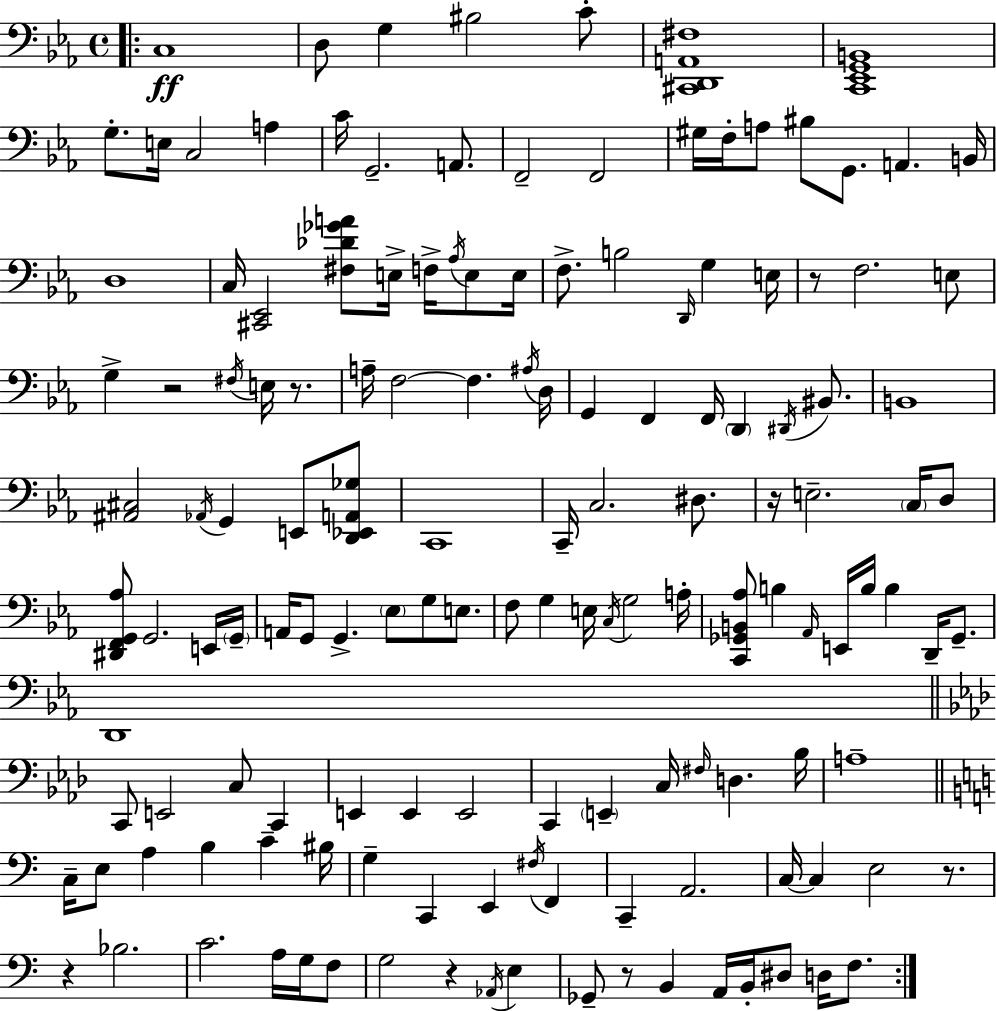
{
  \clef bass
  \time 4/4
  \defaultTimeSignature
  \key c \minor
  \repeat volta 2 { \bar ".|:" c1\ff | d8 g4 bis2 c'8-. | <cis, d, a, fis>1 | <c, ees, g, b,>1 | \break g8.-. e16 c2 a4 | c'16 g,2.-- a,8. | f,2-- f,2 | gis16 f16-. a8 bis8 g,8. a,4. b,16 | \break d1 | c16 <cis, ees,>2 <fis des' ges' a'>8 e16-> f16-> \acciaccatura { aes16 } e8 e16 | f8.-> b2 \grace { d,16 } g4 e16 | r8 f2. e8 | \break g4-> r2 \acciaccatura { fis16 } e16 r8. | a16-- f2~ f4. \acciaccatura { ais16 } d16 | g,4 f,4 f,16 \parenthesize d,4 \acciaccatura { dis,16 } bis,8. | b,1 | \break <ais, cis>2 \acciaccatura { aes,16 } g,4 e,8 <d, ees, a, ges>8 | c,1 | c,16-- c2. dis8. | r16 e2.-- \parenthesize c16 d8 | \break <dis, f, g, aes>8 g,2. e,16 \parenthesize g,16-- | a,16 g,8 g,4.-> \parenthesize ees8 g8 e8. | f8 g4 e16 \acciaccatura { c16 } g2 a16-. | <c, ges, b, aes>8 b4 \grace { aes,16 } e,16 b16 b4 d,16-- ges,8.-- | \break d,1 | \bar "||" \break \key f \minor c,8 e,2 c8 c,4 | e,4 e,4 e,2 | c,4 \parenthesize e,4-- c16 \grace { fis16 } d4. bes16 | a1-- | \break \bar "||" \break \key c \major c16-- e8 a4 b4 c'4-- bis16 | g4-- c,4 e,4 \acciaccatura { fis16 } f,4 | c,4-- a,2. | c16~ c4 e2 r8. | \break r4 bes2. | c'2. a16 g16 f8 | g2 r4 \acciaccatura { aes,16 } e4 | ges,8-- r8 b,4 a,16 b,16-. dis8 d16 f8. | \break }
}